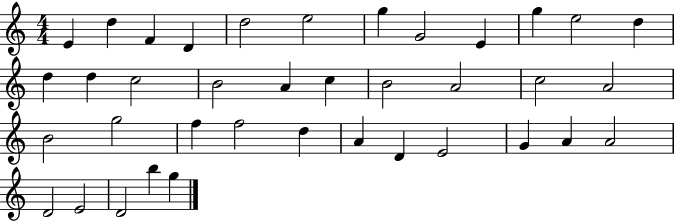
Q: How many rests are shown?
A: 0